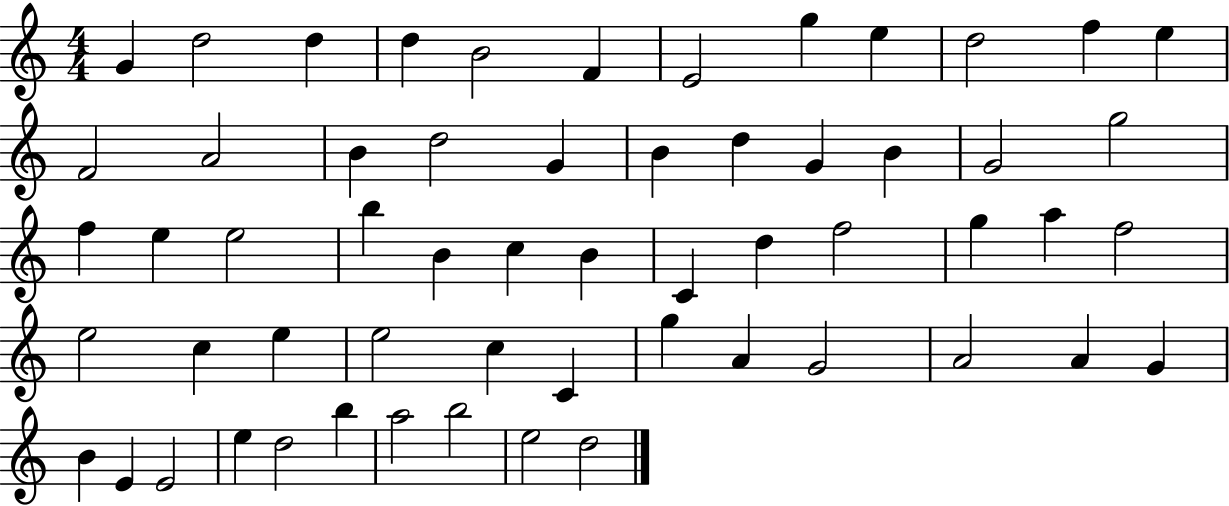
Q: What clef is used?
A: treble